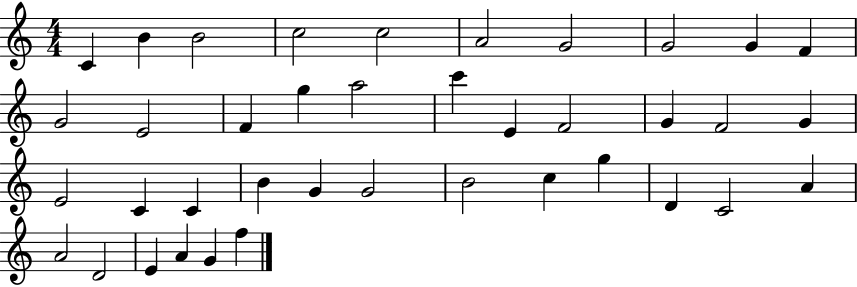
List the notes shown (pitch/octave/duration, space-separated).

C4/q B4/q B4/h C5/h C5/h A4/h G4/h G4/h G4/q F4/q G4/h E4/h F4/q G5/q A5/h C6/q E4/q F4/h G4/q F4/h G4/q E4/h C4/q C4/q B4/q G4/q G4/h B4/h C5/q G5/q D4/q C4/h A4/q A4/h D4/h E4/q A4/q G4/q F5/q